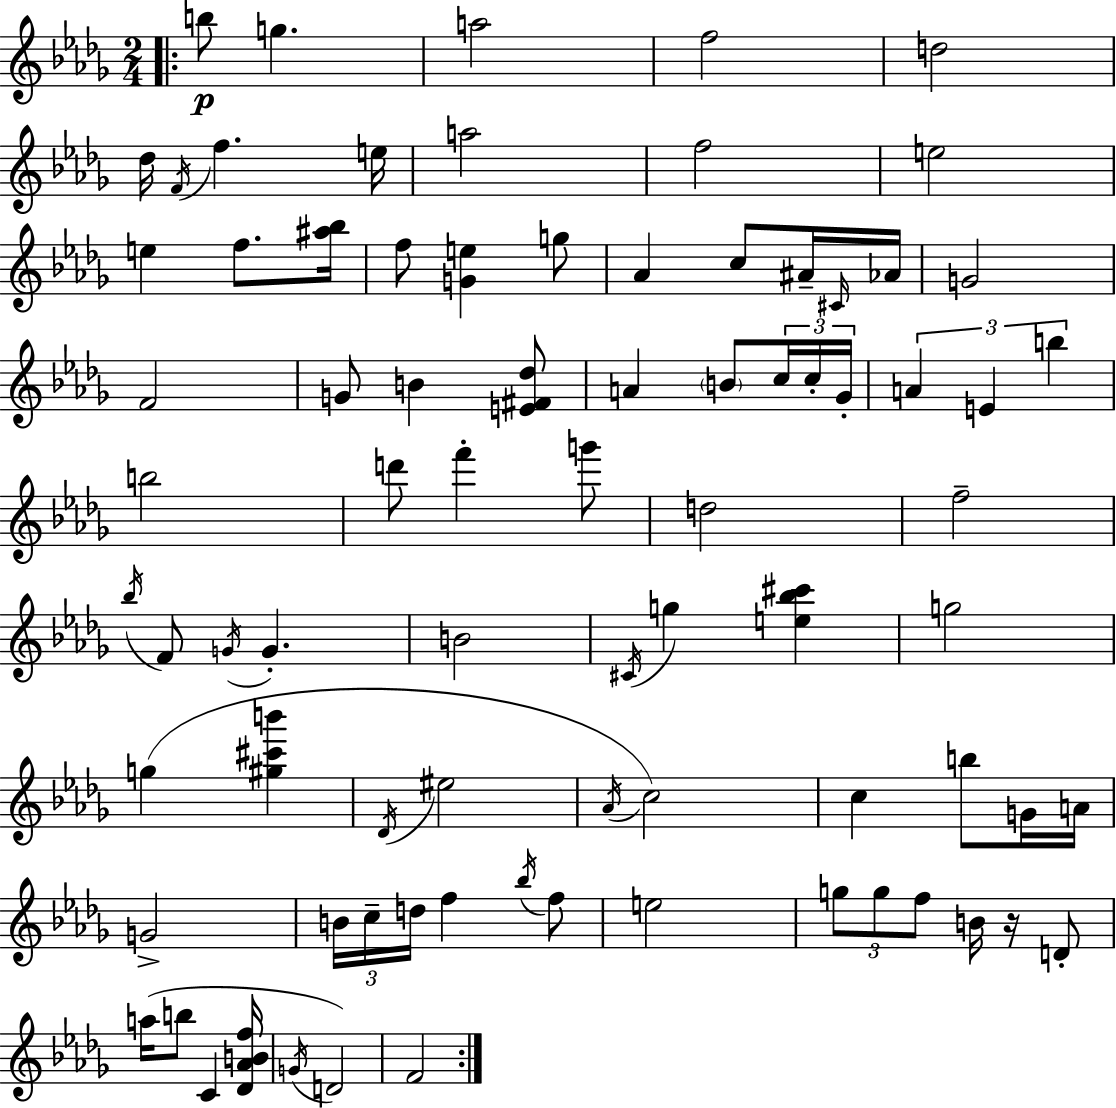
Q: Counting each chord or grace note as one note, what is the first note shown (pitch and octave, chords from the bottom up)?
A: B5